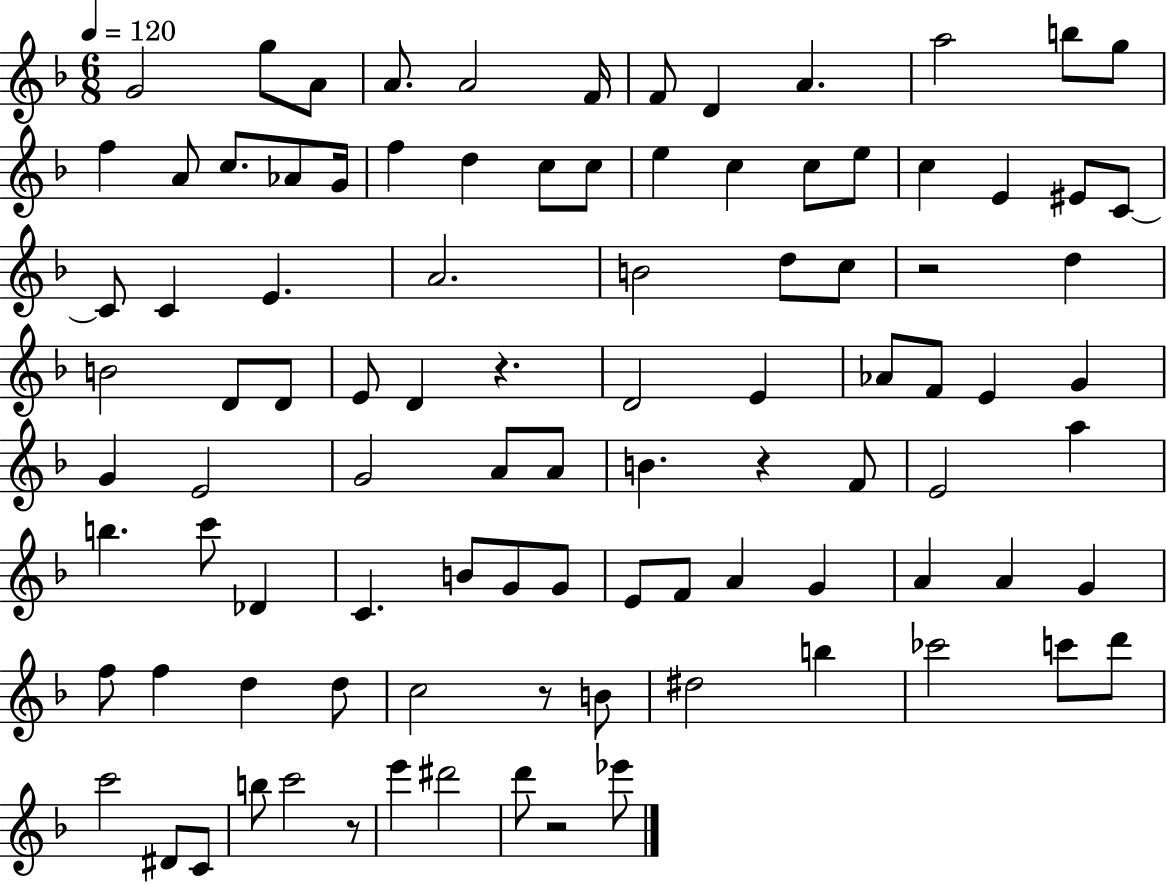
G4/h G5/e A4/e A4/e. A4/h F4/s F4/e D4/q A4/q. A5/h B5/e G5/e F5/q A4/e C5/e. Ab4/e G4/s F5/q D5/q C5/e C5/e E5/q C5/q C5/e E5/e C5/q E4/q E#4/e C4/e C4/e C4/q E4/q. A4/h. B4/h D5/e C5/e R/h D5/q B4/h D4/e D4/e E4/e D4/q R/q. D4/h E4/q Ab4/e F4/e E4/q G4/q G4/q E4/h G4/h A4/e A4/e B4/q. R/q F4/e E4/h A5/q B5/q. C6/e Db4/q C4/q. B4/e G4/e G4/e E4/e F4/e A4/q G4/q A4/q A4/q G4/q F5/e F5/q D5/q D5/e C5/h R/e B4/e D#5/h B5/q Cb6/h C6/e D6/e C6/h D#4/e C4/e B5/e C6/h R/e E6/q D#6/h D6/e R/h Eb6/e